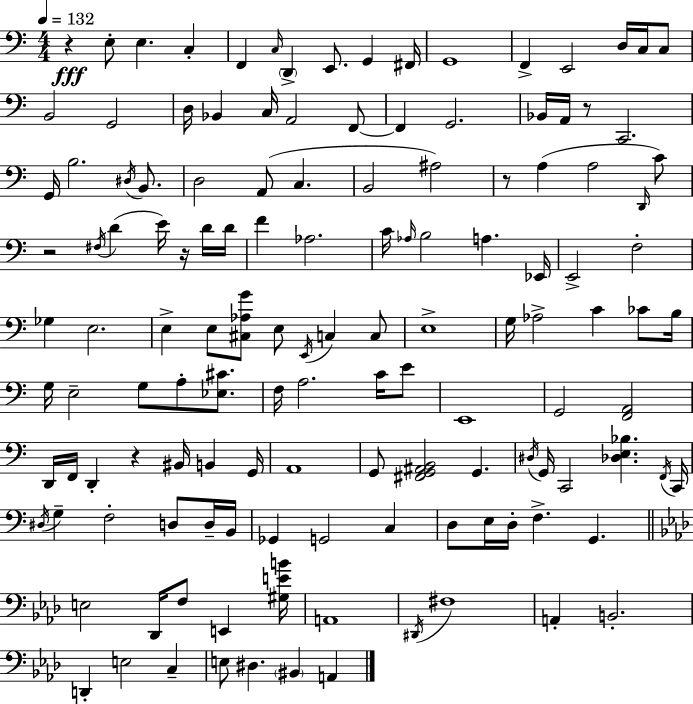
R/q E3/e E3/q. C3/q F2/q {C3/s} D2/q E2/e. G2/q F#2/s G2/w F2/q E2/h D3/s C3/s C3/e B2/h G2/h D3/s Bb2/q C3/s A2/h F2/e F2/q G2/h. Bb2/s A2/s R/e C2/h. G2/s B3/h. {D#3/s} B2/e. D3/h A2/e C3/q. B2/h A#3/h R/e A3/q A3/h {D2/s} C4/e R/h {F#3/s} D4/q E4/s R/s D4/s D4/s F4/q Ab3/h. C4/s {Ab3/s} B3/h A3/q. Eb2/s E2/h F3/h Gb3/q E3/h. E3/q E3/e [C#3,Ab3,G4]/e E3/e {E2/s} C3/q C3/e E3/w G3/s Ab3/h C4/q Cb4/e B3/s G3/s E3/h G3/e A3/e [Eb3,C#4]/e. F3/s A3/h. C4/s E4/e E2/w G2/h [F2,A2]/h D2/s F2/s D2/q R/q B#2/s B2/q G2/s A2/w G2/e [F#2,G2,A#2,B2]/h G2/q. {D#3/s} G2/s C2/h [Db3,E3,Bb3]/q. {F2/s} C2/s {D#3/s} G3/q F3/h D3/e D3/s B2/s Gb2/q G2/h C3/q D3/e E3/s D3/s F3/q. G2/q. E3/h Db2/s F3/e E2/q [G#3,E4,B4]/s A2/w {D#2/s} F#3/w A2/q B2/h. D2/q E3/h C3/q E3/e D#3/q. B#2/q A2/q